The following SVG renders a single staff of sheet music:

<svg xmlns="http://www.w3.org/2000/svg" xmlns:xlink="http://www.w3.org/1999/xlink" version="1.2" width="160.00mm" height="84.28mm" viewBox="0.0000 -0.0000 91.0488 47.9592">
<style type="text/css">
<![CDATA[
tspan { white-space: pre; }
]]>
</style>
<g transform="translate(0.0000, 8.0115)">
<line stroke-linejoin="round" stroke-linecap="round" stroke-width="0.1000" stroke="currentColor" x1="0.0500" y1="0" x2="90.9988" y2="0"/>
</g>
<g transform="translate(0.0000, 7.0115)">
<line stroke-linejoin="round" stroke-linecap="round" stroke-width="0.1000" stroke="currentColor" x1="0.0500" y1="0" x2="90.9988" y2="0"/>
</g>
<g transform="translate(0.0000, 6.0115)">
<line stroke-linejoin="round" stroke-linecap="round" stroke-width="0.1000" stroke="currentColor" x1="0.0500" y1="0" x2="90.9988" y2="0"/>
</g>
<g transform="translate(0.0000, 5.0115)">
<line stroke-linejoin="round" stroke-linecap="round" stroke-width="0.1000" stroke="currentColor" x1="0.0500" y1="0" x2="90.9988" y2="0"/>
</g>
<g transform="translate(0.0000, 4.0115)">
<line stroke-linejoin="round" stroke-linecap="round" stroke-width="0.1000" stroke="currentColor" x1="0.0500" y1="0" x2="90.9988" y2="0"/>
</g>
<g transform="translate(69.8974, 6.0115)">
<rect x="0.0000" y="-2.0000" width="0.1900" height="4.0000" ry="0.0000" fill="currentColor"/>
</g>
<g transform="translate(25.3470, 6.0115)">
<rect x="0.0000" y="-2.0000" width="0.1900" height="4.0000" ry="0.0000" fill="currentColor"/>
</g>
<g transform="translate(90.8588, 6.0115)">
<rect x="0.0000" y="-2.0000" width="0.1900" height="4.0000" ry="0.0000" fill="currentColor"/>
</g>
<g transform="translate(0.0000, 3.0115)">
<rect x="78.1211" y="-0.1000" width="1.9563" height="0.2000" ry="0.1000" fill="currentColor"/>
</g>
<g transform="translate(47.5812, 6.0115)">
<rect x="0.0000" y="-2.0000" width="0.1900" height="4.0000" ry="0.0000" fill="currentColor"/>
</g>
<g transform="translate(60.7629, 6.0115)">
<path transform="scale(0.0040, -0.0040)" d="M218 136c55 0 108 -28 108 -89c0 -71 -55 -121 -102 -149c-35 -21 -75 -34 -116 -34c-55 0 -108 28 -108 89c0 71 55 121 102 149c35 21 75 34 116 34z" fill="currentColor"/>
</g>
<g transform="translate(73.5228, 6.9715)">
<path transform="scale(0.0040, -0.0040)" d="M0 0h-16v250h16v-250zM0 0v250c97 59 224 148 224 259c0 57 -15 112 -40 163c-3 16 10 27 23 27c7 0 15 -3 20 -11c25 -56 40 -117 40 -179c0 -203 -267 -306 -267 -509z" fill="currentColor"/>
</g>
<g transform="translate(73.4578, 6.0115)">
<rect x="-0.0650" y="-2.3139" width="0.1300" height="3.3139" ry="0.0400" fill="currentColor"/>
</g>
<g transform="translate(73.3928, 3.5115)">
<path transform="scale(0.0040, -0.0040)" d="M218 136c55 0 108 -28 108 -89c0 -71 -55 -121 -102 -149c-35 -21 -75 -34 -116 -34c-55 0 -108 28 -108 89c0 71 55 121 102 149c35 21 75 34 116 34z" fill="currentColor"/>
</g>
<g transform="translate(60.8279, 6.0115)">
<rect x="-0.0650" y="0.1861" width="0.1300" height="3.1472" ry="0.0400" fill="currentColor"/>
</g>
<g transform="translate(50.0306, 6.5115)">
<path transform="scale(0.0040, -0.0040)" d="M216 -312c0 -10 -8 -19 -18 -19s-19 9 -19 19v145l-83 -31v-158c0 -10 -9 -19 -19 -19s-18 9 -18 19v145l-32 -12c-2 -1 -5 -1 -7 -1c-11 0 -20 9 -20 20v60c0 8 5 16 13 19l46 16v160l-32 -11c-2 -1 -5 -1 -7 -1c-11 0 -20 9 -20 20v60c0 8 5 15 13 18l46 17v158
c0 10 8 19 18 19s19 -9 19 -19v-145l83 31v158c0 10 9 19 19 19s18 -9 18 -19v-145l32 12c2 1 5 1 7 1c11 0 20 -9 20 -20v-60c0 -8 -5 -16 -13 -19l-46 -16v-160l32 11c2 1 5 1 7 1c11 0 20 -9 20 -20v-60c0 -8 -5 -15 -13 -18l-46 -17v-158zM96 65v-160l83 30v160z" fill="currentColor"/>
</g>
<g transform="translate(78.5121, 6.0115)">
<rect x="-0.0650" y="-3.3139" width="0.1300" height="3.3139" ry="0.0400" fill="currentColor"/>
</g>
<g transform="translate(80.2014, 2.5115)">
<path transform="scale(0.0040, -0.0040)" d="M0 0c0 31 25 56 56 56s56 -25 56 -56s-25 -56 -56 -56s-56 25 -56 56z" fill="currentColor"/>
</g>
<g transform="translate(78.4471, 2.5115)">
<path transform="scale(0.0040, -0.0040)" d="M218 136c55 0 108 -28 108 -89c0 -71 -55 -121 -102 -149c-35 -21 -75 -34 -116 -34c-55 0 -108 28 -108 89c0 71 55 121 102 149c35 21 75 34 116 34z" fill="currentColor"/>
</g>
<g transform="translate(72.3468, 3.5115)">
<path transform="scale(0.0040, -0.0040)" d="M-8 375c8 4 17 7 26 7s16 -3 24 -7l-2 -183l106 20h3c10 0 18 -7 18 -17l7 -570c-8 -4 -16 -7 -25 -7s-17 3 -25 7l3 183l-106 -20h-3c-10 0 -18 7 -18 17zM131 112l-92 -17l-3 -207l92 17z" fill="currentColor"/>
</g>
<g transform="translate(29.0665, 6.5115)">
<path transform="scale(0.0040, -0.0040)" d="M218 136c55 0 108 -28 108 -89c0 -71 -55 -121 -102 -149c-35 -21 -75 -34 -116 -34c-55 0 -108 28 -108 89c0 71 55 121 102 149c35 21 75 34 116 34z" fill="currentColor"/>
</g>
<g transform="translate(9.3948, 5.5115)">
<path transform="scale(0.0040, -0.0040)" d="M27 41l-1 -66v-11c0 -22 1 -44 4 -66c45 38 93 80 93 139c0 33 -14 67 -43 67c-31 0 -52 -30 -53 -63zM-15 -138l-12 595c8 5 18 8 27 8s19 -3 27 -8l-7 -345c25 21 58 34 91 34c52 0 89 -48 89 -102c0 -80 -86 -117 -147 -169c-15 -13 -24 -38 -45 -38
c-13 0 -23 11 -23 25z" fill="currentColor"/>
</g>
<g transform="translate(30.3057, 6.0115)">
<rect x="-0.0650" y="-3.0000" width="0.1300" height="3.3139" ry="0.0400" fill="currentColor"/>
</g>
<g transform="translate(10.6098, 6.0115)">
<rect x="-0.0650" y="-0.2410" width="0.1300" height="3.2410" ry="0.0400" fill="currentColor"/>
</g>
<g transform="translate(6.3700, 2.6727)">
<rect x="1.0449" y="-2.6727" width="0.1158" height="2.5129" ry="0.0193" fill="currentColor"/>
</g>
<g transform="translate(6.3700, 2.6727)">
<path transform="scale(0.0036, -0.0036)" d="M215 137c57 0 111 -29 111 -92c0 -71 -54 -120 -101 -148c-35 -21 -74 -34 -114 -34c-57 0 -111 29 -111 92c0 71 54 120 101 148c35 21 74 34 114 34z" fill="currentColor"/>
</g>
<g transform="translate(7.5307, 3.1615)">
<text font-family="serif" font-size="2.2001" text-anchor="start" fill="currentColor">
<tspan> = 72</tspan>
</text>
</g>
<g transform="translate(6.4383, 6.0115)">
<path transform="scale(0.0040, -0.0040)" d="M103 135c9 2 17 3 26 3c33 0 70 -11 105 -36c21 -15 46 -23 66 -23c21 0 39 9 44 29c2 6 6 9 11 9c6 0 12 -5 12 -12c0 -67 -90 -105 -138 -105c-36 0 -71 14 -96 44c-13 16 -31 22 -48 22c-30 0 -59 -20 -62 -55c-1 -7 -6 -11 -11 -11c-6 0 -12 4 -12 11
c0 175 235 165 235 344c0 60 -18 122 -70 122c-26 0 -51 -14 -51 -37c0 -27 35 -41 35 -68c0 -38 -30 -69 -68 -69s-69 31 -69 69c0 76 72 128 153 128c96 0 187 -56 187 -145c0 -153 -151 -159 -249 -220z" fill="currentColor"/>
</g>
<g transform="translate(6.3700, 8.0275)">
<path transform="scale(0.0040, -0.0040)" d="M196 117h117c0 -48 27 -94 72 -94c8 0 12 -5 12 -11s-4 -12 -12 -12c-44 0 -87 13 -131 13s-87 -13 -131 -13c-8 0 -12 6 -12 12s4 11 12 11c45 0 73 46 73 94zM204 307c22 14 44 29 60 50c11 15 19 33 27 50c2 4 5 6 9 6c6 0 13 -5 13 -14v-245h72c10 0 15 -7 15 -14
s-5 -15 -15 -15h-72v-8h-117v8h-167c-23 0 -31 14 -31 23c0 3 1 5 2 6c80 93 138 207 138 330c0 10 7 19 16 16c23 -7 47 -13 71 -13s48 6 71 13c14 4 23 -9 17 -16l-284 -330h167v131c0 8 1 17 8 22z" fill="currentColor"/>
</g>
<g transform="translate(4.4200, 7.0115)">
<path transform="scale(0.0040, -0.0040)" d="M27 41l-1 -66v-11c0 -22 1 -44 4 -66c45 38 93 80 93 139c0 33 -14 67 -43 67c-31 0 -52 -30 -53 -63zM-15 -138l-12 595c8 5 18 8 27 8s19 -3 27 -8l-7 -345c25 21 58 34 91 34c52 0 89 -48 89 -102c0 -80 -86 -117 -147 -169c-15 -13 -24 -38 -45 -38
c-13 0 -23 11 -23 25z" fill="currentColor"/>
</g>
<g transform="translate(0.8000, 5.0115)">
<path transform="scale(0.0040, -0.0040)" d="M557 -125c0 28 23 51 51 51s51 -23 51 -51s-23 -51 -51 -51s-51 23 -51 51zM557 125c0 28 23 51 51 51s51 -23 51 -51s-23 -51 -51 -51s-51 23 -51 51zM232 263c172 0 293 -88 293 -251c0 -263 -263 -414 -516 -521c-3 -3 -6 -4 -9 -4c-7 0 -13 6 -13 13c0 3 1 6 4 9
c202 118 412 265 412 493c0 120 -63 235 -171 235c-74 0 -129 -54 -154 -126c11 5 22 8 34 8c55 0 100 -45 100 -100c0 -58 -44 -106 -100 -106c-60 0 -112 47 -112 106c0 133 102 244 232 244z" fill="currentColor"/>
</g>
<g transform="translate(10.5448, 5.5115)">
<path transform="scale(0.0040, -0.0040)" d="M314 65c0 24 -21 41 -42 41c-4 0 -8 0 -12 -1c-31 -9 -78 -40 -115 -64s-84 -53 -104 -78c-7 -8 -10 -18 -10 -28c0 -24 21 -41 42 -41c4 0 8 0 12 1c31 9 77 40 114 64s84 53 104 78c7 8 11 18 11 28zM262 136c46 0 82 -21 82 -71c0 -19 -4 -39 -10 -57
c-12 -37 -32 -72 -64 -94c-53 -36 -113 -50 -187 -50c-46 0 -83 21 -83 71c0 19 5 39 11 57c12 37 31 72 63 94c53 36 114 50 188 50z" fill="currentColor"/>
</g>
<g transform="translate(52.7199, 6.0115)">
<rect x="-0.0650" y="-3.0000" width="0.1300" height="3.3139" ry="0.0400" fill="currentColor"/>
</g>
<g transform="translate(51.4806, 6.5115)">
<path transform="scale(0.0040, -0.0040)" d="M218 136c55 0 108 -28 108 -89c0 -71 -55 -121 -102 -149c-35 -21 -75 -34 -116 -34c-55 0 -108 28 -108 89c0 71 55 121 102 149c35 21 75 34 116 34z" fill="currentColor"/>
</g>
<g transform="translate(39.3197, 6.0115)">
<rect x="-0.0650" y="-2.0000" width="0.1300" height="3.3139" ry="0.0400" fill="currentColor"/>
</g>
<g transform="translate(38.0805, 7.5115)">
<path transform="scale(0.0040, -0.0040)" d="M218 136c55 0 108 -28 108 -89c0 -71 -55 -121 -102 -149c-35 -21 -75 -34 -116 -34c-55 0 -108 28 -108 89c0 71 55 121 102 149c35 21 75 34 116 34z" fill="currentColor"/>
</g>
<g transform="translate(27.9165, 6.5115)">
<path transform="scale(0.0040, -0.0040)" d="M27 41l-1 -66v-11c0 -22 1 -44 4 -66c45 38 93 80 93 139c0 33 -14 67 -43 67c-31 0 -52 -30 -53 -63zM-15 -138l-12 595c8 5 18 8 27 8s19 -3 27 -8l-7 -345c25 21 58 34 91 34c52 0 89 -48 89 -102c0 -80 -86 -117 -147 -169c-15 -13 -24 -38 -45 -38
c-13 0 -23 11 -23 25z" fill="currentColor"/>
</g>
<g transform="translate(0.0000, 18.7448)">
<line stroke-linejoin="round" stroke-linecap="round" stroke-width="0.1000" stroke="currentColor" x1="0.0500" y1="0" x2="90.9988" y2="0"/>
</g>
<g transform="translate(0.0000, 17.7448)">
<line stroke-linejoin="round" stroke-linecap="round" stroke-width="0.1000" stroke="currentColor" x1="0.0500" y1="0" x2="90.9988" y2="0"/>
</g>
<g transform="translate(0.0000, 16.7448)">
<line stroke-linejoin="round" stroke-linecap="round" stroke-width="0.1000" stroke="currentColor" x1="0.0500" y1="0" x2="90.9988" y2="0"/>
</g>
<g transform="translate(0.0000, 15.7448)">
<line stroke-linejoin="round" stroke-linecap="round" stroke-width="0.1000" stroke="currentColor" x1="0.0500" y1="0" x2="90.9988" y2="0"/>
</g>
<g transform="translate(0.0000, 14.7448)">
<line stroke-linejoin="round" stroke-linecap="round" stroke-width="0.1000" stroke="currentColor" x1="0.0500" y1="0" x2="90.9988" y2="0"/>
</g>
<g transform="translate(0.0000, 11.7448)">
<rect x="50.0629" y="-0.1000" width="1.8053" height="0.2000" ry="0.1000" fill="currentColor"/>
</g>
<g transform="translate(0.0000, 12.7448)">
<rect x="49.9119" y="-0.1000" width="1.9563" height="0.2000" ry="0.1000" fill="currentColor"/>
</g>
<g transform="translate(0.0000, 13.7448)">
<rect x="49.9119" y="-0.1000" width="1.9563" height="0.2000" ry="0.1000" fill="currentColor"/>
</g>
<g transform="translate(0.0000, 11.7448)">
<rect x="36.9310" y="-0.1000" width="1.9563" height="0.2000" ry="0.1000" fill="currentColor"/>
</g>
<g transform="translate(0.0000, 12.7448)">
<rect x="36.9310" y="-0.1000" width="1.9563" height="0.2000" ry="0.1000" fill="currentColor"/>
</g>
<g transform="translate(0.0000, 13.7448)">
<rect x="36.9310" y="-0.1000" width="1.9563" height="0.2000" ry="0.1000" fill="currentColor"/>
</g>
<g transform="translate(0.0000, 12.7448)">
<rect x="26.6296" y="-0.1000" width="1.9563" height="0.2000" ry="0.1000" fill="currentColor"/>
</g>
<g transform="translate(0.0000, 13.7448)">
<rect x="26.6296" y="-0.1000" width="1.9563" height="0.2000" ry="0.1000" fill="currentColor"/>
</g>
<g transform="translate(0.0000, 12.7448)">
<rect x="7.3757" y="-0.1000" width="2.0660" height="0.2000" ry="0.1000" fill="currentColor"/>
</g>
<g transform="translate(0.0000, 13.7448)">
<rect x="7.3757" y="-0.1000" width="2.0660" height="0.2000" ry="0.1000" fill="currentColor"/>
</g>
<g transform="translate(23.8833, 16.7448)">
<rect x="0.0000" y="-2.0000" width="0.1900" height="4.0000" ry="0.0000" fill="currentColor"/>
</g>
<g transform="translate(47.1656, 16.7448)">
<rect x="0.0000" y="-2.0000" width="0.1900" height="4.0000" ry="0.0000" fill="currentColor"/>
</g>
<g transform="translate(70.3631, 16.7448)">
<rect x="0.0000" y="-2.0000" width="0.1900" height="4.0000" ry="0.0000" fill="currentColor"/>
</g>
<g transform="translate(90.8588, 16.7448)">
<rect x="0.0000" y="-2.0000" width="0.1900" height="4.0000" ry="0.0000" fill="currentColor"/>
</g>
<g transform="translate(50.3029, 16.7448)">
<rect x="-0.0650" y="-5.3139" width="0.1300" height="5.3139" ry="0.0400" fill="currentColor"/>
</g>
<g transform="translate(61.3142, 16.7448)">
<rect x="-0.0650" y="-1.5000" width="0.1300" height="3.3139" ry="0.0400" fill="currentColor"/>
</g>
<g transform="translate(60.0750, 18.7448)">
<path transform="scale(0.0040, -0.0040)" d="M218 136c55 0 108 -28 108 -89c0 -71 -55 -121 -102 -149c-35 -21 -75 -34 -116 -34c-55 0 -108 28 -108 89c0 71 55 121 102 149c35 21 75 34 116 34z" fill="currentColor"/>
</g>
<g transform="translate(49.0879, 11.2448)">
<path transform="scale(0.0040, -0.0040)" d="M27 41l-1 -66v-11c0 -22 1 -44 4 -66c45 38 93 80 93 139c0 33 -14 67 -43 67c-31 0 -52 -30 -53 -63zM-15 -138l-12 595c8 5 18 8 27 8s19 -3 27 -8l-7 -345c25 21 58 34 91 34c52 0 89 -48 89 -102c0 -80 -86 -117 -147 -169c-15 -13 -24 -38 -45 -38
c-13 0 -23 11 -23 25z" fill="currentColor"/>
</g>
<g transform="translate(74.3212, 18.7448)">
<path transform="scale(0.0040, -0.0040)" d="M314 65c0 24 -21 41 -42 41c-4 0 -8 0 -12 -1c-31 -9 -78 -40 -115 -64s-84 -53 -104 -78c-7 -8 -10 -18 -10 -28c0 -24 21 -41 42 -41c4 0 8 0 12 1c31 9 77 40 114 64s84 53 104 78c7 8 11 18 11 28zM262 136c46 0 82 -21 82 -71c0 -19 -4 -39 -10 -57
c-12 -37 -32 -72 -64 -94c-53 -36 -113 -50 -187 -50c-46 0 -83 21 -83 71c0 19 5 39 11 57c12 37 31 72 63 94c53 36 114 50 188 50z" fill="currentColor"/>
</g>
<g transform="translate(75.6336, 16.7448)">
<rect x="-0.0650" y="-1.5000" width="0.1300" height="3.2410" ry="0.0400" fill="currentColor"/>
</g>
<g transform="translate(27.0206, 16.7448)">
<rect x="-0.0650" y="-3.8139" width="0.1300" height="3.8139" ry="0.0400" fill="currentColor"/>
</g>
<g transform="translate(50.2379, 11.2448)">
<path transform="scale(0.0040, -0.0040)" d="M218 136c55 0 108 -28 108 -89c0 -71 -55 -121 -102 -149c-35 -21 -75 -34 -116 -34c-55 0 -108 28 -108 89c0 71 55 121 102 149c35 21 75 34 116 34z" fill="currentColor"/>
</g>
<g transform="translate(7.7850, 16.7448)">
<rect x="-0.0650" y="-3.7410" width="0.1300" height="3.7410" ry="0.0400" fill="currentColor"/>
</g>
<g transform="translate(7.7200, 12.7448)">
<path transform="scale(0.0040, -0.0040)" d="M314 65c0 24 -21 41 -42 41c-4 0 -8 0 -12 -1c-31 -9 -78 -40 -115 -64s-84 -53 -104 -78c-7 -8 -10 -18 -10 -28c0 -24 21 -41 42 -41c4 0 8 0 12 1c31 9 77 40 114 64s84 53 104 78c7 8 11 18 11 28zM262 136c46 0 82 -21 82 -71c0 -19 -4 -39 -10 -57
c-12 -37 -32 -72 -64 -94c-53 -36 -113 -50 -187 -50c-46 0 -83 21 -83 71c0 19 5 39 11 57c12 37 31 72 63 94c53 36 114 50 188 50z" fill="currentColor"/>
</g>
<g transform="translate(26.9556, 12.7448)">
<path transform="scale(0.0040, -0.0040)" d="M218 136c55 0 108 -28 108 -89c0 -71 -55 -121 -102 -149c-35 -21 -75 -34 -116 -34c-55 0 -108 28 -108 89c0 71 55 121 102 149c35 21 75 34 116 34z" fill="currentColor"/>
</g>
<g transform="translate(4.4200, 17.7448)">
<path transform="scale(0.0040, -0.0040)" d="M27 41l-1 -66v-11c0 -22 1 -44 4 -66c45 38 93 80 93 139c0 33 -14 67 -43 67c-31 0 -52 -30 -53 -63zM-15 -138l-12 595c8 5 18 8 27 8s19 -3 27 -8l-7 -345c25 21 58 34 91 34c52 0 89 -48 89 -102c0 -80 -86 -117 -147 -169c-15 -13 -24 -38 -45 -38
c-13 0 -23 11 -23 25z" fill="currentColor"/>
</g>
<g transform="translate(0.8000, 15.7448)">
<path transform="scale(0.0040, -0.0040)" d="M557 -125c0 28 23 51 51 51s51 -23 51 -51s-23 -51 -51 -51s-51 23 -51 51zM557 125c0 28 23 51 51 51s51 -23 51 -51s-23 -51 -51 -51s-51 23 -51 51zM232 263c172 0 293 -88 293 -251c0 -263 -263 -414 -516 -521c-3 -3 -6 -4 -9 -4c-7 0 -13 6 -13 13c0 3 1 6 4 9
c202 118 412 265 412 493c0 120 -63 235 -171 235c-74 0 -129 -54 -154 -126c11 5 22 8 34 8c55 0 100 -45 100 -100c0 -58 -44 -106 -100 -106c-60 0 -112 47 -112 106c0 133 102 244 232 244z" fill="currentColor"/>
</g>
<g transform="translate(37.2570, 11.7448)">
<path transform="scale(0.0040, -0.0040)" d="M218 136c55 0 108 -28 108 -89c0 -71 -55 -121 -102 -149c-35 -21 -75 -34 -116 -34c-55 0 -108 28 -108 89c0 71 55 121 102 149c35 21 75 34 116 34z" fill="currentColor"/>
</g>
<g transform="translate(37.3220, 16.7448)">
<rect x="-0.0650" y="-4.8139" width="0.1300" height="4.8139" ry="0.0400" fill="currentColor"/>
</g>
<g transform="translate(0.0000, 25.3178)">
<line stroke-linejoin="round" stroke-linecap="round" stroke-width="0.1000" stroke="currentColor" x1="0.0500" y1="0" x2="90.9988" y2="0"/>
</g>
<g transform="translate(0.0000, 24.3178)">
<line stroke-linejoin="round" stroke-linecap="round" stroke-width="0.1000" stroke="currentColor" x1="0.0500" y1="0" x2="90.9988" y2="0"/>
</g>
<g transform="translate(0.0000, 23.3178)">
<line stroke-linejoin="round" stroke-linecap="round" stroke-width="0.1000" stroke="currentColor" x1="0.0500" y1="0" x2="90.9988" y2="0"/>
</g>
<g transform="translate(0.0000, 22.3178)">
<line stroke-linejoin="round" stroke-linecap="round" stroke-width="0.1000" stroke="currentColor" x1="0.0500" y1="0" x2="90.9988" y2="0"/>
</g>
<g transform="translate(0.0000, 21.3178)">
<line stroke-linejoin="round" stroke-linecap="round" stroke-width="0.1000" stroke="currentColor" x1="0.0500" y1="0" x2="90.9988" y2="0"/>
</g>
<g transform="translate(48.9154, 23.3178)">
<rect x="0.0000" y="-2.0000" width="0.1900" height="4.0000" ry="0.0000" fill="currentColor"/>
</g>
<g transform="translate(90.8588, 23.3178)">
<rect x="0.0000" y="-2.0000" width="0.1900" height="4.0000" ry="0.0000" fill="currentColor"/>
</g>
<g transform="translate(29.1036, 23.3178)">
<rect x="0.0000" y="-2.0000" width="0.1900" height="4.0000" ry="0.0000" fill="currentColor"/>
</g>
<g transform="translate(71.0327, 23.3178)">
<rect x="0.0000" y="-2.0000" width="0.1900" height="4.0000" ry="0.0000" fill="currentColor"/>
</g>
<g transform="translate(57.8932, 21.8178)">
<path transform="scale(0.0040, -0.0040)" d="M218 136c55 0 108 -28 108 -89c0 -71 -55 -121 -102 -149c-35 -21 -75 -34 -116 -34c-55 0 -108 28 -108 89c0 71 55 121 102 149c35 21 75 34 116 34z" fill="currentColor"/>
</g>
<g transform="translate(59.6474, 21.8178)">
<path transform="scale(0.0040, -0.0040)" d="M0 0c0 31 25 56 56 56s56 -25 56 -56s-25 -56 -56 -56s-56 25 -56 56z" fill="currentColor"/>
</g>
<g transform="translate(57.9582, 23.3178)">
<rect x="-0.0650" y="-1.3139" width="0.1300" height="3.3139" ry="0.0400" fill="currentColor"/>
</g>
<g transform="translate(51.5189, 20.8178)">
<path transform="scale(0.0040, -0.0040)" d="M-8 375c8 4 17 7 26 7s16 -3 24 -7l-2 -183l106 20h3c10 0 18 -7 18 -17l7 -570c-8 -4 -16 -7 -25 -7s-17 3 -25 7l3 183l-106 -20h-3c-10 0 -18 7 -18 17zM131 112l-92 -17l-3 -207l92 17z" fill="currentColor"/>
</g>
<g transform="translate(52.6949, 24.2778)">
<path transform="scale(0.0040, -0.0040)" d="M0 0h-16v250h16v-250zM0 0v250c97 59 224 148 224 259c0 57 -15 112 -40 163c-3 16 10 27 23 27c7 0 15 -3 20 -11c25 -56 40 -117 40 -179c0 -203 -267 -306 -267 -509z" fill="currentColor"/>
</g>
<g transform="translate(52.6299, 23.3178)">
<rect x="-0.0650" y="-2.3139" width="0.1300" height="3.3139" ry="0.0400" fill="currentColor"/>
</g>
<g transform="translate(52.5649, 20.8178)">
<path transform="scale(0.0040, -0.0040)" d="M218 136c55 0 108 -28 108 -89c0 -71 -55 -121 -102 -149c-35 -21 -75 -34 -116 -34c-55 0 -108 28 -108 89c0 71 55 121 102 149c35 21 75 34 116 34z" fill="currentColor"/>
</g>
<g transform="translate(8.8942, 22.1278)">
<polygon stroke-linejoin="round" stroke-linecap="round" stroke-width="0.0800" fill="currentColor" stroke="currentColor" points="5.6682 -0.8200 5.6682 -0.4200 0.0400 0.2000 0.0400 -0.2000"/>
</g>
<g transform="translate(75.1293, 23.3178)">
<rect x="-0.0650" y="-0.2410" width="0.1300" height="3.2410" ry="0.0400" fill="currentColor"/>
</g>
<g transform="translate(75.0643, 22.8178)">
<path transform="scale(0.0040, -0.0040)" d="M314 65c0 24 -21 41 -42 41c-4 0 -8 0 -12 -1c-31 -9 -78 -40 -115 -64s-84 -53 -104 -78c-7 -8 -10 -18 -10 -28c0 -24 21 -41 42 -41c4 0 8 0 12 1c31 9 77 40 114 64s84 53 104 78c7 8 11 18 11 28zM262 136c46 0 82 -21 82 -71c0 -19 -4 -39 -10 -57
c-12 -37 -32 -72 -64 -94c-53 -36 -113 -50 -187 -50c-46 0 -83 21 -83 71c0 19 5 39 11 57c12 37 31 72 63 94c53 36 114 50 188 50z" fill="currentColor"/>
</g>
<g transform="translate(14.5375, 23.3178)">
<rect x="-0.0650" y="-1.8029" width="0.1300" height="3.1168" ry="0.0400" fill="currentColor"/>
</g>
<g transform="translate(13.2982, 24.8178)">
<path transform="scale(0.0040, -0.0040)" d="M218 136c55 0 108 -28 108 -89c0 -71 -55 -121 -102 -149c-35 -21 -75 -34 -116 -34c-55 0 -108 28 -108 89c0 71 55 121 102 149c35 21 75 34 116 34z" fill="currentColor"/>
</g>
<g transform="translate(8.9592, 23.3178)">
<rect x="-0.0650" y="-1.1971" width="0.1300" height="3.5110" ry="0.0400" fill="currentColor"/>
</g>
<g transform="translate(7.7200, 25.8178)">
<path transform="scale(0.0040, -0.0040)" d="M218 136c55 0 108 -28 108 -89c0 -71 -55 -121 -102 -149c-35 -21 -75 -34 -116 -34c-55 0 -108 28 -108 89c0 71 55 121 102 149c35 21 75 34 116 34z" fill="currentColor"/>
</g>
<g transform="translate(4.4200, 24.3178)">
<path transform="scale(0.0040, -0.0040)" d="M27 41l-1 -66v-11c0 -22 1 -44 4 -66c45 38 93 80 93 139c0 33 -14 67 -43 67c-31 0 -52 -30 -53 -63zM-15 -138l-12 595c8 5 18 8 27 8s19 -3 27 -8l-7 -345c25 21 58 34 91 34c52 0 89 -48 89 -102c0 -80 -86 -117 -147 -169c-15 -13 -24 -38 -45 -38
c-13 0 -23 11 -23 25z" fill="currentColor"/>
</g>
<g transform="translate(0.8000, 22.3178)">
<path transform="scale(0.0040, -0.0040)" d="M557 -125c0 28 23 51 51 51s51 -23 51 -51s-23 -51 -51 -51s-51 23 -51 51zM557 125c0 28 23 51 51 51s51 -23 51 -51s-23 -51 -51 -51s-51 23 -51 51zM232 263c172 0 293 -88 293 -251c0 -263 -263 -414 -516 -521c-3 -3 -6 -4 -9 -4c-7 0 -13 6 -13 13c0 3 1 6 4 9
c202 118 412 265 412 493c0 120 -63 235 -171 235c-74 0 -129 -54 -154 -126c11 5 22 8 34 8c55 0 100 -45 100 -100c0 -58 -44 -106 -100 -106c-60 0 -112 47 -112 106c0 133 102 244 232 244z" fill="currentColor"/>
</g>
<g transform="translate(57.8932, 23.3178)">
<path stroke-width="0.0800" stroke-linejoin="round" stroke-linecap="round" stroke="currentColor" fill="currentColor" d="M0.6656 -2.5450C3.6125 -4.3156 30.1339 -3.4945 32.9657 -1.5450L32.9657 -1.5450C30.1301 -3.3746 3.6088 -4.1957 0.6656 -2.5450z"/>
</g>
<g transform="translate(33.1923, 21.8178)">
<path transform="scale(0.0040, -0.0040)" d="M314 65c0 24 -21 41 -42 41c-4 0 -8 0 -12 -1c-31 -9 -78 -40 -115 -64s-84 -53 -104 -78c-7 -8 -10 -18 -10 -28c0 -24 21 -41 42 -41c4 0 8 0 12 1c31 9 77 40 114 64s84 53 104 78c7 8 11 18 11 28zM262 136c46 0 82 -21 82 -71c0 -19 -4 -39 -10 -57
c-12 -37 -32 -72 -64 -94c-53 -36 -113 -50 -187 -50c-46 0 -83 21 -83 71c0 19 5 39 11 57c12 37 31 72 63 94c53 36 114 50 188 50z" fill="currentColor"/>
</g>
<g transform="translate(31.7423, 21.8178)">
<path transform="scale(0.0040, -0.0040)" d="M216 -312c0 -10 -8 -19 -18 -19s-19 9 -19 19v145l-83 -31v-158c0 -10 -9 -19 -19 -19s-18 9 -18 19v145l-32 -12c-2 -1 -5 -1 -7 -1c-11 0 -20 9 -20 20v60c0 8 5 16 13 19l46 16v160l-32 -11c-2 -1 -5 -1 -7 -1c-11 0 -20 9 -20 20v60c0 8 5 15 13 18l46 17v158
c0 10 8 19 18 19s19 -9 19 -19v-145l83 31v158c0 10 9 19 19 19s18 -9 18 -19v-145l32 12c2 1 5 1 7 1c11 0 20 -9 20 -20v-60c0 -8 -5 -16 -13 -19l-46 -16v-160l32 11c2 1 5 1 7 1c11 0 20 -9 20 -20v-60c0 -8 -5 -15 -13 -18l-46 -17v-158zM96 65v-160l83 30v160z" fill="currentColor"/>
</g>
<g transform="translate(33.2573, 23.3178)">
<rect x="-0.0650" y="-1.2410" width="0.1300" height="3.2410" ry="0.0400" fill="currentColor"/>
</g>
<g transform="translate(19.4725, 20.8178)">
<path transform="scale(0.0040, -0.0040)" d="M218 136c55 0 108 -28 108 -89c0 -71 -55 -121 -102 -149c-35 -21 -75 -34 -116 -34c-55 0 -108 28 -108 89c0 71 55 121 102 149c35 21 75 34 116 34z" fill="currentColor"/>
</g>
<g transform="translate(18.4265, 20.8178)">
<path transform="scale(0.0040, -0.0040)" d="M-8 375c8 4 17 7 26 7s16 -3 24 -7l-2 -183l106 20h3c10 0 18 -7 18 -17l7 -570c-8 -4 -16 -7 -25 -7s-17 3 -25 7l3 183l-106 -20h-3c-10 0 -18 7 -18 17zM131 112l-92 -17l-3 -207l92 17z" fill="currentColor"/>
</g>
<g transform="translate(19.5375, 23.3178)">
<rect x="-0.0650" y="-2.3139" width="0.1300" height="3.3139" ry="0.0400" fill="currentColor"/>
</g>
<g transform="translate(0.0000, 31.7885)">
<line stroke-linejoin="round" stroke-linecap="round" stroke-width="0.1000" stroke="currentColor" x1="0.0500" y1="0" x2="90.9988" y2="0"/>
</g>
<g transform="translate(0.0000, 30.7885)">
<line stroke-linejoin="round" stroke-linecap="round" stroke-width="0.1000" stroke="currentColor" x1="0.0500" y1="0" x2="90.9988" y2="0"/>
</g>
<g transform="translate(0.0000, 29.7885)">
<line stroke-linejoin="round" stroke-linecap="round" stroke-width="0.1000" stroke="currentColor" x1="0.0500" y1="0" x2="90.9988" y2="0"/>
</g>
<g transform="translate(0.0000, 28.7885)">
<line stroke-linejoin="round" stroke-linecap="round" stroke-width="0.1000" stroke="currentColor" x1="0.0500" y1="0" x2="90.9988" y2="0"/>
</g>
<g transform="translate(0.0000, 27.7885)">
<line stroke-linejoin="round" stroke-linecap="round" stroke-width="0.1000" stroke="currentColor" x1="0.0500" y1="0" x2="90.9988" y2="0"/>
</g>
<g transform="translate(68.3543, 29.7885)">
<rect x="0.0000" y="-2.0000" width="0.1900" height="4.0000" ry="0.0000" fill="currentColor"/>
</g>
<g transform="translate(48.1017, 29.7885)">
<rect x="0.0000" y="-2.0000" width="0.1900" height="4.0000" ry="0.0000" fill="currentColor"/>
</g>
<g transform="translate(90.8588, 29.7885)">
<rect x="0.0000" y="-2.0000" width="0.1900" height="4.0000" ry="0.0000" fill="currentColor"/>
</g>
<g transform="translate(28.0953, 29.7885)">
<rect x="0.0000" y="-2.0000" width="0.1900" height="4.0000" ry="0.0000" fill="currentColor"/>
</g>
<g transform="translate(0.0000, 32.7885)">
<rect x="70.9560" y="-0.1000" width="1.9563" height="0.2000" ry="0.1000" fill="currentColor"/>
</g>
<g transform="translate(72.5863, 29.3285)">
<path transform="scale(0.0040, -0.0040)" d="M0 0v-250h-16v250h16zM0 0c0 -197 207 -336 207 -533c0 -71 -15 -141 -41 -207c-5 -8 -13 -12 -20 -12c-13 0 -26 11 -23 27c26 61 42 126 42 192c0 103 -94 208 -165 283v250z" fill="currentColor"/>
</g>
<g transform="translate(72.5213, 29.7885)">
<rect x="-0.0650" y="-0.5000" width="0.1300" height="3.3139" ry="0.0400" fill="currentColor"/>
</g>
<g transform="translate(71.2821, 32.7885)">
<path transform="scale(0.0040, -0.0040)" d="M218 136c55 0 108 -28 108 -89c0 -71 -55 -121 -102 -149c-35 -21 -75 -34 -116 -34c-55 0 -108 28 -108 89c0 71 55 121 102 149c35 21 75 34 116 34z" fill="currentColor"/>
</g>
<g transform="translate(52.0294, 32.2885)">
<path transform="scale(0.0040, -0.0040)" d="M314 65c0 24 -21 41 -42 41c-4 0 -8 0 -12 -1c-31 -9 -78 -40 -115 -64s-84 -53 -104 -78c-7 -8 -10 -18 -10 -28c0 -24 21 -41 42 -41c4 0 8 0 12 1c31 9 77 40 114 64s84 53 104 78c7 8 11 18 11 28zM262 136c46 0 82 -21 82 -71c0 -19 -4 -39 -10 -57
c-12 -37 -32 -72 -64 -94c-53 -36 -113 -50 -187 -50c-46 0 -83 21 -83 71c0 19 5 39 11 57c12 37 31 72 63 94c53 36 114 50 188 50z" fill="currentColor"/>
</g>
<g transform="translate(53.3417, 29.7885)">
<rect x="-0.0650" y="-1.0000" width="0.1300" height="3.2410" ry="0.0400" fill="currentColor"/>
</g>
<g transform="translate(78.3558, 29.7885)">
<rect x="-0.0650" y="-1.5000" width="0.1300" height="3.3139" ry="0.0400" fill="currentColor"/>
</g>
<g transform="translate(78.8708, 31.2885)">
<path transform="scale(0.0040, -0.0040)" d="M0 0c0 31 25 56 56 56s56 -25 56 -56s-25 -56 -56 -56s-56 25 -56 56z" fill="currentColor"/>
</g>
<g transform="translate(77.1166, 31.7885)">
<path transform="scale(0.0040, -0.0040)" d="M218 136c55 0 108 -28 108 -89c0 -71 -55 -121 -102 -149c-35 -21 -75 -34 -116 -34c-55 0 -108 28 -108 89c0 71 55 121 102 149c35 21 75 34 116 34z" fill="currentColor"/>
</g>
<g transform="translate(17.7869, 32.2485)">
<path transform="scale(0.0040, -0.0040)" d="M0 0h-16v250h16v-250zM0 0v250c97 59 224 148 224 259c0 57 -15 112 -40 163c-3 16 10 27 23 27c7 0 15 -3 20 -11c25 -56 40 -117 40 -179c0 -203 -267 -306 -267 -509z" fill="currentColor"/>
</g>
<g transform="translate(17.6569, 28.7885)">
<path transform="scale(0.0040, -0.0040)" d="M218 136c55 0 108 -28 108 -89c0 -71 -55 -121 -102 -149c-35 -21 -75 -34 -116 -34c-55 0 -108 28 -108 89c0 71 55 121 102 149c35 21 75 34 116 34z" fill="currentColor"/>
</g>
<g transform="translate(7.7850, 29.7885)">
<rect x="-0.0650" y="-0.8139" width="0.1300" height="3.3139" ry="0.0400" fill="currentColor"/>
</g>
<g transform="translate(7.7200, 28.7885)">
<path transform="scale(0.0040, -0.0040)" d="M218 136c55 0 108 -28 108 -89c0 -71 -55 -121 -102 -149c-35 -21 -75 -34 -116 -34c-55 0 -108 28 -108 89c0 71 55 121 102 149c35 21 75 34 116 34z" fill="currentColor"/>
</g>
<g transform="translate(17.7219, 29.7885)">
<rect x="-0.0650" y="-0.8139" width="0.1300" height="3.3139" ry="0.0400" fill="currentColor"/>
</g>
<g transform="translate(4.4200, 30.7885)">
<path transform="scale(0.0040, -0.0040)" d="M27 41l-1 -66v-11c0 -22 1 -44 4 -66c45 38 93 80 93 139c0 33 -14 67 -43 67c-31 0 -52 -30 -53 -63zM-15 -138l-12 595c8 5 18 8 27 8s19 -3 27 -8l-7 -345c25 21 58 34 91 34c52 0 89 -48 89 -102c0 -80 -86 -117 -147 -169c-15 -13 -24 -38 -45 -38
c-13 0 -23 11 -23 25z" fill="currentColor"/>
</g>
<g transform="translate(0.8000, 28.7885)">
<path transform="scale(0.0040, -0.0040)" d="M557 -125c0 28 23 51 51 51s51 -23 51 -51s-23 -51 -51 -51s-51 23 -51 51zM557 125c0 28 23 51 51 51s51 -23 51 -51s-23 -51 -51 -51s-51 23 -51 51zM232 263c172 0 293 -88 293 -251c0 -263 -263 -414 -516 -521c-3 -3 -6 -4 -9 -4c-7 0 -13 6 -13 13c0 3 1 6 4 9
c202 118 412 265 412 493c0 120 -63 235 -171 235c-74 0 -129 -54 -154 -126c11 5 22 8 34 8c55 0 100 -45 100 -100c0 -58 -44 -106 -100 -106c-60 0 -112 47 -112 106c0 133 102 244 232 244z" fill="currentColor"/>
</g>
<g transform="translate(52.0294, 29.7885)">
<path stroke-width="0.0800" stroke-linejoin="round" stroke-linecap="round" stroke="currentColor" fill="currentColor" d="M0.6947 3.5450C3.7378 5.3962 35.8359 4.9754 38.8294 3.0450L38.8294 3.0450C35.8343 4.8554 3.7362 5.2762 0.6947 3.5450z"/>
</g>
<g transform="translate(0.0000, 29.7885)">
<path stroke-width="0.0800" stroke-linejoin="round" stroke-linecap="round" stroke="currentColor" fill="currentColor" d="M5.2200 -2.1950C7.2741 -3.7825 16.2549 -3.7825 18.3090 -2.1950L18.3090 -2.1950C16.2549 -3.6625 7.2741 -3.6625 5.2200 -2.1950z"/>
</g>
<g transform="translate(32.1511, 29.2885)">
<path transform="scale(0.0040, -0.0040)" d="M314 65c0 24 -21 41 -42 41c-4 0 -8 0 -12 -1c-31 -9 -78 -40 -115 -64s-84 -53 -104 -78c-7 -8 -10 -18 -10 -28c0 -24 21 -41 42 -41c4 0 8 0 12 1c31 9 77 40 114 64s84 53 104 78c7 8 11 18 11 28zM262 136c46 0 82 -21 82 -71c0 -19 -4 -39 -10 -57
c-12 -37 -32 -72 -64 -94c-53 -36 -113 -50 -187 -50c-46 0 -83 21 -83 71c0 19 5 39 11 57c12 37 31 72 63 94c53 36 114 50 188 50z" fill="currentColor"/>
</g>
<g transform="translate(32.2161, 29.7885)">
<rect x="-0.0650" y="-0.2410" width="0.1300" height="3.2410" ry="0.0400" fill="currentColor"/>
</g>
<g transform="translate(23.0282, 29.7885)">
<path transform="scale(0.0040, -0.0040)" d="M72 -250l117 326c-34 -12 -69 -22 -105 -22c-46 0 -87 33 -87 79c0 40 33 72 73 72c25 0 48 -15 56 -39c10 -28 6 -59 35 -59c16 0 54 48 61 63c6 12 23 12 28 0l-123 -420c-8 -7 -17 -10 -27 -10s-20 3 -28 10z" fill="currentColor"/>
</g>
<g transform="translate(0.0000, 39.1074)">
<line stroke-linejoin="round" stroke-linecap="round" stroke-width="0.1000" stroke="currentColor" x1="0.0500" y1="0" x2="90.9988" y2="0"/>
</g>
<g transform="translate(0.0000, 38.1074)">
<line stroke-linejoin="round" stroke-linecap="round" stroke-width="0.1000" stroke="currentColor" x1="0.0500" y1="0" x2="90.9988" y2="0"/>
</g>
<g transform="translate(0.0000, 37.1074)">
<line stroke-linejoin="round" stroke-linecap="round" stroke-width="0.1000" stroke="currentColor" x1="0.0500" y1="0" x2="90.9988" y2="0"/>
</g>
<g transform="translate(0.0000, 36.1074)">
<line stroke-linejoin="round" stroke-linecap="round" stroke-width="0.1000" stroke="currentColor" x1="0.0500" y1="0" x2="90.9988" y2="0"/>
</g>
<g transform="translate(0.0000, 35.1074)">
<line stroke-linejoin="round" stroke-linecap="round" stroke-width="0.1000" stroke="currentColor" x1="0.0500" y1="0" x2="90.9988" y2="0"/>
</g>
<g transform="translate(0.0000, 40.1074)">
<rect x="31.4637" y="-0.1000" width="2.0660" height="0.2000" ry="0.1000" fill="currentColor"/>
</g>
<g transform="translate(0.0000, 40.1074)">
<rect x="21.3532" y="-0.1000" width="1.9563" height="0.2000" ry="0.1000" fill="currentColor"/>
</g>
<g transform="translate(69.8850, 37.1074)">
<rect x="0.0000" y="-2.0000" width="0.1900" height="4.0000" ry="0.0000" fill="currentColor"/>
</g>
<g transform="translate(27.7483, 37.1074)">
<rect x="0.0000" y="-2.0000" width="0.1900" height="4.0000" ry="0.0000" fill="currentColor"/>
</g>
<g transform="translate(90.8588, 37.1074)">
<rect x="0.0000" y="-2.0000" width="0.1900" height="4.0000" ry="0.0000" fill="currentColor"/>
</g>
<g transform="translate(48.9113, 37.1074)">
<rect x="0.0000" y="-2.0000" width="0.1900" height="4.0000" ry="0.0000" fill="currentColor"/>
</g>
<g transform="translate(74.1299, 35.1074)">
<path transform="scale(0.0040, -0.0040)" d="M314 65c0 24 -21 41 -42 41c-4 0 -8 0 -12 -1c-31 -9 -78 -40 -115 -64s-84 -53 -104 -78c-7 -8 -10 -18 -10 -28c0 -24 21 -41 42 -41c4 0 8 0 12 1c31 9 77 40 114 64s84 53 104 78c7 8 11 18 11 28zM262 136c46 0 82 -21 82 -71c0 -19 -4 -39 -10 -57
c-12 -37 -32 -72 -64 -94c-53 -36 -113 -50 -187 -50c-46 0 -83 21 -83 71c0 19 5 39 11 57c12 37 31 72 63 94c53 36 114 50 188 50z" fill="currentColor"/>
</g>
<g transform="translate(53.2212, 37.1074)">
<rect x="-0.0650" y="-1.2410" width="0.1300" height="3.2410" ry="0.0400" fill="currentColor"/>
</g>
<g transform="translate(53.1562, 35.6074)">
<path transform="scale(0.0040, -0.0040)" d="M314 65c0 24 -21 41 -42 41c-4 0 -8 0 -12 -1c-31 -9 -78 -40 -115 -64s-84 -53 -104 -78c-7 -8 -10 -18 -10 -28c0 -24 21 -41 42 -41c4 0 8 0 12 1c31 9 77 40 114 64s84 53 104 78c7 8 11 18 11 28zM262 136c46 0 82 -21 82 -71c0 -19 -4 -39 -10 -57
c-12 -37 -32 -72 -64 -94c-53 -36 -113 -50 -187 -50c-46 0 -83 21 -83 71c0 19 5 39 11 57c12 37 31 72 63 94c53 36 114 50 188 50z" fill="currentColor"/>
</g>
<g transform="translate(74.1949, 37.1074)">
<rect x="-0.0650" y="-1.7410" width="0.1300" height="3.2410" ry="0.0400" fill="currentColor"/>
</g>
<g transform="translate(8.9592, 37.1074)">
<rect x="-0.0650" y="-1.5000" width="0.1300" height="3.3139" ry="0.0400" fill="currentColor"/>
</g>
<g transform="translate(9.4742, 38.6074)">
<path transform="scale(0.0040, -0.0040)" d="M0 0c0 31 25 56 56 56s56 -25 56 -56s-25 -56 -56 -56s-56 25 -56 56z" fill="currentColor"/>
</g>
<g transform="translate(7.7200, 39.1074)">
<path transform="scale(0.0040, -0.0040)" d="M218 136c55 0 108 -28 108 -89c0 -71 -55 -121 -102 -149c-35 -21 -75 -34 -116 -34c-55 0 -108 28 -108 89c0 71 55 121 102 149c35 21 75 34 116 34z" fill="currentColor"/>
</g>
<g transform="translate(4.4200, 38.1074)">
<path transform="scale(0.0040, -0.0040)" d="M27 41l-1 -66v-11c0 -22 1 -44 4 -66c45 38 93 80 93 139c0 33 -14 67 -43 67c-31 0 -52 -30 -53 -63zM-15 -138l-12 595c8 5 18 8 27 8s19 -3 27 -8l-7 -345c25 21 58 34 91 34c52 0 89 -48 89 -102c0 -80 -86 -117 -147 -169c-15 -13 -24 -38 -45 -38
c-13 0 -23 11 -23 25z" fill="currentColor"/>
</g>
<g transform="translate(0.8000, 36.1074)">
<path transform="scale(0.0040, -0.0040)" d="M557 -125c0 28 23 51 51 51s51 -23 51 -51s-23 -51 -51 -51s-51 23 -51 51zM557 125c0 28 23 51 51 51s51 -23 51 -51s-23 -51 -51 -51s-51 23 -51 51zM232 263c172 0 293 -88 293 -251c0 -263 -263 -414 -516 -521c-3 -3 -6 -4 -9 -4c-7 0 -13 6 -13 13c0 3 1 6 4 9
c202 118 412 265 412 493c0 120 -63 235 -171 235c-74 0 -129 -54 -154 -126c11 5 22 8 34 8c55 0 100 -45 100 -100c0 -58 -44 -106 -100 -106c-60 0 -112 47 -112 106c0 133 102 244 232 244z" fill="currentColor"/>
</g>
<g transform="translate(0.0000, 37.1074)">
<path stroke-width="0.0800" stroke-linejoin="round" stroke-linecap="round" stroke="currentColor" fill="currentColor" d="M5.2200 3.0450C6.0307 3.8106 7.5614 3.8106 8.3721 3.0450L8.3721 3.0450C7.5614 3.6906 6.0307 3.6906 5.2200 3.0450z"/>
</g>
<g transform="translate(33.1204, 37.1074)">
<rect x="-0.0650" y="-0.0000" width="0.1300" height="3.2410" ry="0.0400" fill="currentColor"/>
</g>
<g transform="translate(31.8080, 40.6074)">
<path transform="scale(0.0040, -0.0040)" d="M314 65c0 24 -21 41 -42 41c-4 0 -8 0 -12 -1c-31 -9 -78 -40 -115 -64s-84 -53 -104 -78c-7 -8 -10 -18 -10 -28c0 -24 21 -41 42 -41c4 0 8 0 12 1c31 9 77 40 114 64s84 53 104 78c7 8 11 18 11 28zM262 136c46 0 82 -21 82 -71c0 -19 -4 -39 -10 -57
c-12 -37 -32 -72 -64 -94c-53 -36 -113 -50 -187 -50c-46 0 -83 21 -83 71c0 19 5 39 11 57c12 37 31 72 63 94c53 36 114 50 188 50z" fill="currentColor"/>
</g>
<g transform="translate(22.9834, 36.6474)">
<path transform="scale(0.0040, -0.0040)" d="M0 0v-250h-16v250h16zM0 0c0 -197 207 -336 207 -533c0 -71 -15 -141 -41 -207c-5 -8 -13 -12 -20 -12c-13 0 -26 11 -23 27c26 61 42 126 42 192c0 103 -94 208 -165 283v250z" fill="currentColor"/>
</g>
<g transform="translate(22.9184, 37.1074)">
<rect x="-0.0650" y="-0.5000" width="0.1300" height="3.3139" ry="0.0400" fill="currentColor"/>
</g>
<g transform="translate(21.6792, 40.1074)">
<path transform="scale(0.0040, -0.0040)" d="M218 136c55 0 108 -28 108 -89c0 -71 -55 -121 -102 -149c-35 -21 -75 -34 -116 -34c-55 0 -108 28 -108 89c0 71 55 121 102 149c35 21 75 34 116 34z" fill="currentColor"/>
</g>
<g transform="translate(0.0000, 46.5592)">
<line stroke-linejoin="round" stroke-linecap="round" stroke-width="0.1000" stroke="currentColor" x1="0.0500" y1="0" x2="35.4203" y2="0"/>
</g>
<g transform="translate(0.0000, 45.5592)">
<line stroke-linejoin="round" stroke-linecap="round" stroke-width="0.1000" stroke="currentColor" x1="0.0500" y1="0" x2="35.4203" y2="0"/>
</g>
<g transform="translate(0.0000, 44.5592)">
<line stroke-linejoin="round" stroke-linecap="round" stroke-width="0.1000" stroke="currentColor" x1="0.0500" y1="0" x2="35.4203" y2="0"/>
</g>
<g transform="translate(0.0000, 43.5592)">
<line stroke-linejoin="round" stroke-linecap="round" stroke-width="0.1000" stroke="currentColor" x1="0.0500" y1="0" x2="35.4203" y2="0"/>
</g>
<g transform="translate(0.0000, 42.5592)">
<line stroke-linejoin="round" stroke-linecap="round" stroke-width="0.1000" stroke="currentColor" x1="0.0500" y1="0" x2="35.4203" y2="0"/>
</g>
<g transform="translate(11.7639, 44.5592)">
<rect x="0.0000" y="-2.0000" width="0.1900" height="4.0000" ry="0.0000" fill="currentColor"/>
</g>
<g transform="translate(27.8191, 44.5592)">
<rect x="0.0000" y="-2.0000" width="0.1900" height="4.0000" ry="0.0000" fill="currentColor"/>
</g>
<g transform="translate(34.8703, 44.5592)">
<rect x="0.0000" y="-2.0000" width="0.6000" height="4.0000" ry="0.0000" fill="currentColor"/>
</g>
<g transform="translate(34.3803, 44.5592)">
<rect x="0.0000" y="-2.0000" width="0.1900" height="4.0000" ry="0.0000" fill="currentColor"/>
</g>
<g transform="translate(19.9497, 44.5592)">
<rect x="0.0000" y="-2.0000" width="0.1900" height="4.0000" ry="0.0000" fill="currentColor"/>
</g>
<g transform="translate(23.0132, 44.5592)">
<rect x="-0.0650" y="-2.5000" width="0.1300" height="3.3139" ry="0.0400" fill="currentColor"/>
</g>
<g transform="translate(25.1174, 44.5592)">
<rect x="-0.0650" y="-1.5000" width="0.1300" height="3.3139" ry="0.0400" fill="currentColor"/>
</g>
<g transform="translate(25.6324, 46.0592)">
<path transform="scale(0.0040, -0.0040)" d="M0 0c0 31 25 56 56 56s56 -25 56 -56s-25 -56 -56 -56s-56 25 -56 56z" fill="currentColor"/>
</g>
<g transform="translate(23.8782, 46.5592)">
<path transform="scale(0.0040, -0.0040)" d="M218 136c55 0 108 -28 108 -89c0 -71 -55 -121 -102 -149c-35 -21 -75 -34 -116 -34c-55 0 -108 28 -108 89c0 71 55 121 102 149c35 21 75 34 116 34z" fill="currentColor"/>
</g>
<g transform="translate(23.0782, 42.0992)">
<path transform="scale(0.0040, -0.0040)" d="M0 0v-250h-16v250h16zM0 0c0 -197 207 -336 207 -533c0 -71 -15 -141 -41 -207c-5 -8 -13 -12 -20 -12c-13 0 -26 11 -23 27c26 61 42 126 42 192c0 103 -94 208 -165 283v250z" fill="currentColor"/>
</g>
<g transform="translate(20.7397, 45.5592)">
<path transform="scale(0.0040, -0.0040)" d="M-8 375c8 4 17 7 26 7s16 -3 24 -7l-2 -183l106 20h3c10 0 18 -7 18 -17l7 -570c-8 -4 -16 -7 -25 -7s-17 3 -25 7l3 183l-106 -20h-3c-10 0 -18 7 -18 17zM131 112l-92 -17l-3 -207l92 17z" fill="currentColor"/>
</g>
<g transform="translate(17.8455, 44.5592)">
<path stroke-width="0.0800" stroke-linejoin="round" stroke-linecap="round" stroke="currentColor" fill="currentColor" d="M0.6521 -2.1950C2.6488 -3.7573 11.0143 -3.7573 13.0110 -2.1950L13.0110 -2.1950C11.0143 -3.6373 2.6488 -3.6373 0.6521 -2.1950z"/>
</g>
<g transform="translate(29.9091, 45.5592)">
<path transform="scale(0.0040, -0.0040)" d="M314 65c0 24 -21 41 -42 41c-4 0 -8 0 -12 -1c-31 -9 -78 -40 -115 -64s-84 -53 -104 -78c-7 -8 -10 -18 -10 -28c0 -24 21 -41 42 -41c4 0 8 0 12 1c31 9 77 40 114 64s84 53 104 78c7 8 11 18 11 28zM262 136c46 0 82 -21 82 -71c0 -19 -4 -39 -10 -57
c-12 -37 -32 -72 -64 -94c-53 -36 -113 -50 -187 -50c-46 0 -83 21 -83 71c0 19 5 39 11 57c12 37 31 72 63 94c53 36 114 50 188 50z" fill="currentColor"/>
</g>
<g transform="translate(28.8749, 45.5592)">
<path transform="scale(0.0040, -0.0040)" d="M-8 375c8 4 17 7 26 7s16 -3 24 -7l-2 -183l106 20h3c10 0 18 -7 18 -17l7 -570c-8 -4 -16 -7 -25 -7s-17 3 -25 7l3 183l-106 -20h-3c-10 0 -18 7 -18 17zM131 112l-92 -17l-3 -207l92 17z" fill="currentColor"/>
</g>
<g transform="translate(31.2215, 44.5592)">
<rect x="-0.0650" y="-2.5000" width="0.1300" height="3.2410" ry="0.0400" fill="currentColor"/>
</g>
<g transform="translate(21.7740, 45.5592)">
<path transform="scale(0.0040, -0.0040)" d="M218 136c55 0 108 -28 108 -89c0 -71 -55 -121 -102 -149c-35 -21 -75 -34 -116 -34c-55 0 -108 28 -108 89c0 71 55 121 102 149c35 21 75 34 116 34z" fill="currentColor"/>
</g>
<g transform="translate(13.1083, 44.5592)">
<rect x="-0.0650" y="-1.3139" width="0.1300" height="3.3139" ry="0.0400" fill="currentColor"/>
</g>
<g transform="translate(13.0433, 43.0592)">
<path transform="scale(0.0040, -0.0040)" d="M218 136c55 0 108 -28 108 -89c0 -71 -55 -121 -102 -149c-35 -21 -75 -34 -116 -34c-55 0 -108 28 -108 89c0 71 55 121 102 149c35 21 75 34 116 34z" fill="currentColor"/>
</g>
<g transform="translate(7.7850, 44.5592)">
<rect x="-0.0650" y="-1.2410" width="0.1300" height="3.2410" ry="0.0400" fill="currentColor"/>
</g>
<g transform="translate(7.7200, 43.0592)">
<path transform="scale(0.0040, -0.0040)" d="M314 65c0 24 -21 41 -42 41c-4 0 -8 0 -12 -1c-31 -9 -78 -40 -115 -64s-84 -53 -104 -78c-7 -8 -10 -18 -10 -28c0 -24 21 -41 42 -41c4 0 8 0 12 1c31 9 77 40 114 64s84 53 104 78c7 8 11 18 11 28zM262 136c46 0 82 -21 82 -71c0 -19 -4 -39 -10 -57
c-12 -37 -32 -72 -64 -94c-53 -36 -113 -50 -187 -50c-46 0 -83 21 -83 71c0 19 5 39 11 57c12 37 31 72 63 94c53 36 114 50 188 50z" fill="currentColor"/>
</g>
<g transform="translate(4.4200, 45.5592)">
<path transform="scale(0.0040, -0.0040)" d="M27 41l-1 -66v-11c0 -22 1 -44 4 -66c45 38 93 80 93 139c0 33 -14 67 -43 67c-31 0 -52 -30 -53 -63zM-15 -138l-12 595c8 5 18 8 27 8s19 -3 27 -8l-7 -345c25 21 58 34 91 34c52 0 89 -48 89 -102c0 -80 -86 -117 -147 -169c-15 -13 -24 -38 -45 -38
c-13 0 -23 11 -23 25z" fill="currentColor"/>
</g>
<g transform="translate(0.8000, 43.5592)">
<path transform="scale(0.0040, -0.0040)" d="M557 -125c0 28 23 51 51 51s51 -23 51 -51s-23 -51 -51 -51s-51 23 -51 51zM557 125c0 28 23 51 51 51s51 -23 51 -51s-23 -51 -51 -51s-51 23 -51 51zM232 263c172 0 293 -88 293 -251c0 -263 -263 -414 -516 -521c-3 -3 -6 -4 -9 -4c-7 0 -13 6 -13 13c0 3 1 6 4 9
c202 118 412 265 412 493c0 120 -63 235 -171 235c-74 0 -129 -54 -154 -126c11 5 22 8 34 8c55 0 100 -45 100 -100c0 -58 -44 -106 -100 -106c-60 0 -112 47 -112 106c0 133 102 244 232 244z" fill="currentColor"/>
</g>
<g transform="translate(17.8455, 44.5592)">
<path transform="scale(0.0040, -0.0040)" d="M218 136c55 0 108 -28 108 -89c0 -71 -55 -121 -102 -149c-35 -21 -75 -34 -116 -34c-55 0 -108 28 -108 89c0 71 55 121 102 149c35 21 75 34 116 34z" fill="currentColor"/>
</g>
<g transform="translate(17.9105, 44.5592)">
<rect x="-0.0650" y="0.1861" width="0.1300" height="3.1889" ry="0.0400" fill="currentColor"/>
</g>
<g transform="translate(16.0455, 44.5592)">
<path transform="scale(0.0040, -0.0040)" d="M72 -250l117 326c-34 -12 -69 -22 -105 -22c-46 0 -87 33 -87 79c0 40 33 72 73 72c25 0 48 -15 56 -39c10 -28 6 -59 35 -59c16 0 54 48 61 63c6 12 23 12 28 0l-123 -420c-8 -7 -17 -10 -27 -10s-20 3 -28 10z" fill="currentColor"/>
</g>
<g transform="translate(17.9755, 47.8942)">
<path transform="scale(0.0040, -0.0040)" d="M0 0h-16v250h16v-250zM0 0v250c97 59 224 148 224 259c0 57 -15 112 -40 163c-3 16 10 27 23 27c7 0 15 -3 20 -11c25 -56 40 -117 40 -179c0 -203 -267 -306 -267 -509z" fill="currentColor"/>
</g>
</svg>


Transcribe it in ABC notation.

X:1
T:
M:2/4
L:1/8
Q:1/4=72
K:F clef=bass
_E,4 | _C,2 A,,2 | ^C,2 D,2 | =B, D3 |
E4 | E2 G2 | _A2 G,,2 | G,,4 |
F,, A,, =B,2 | ^G,4 | =B, (G,3 | E,4 |
F,2 F,) z | E,4 | (F,,4 | E,, G,,3 |
G,,3) E,, | D,,4 | G,4 | A,4 |
G,4 | G,2 z (D, | =B,, G,,3 | =B,,4) |]